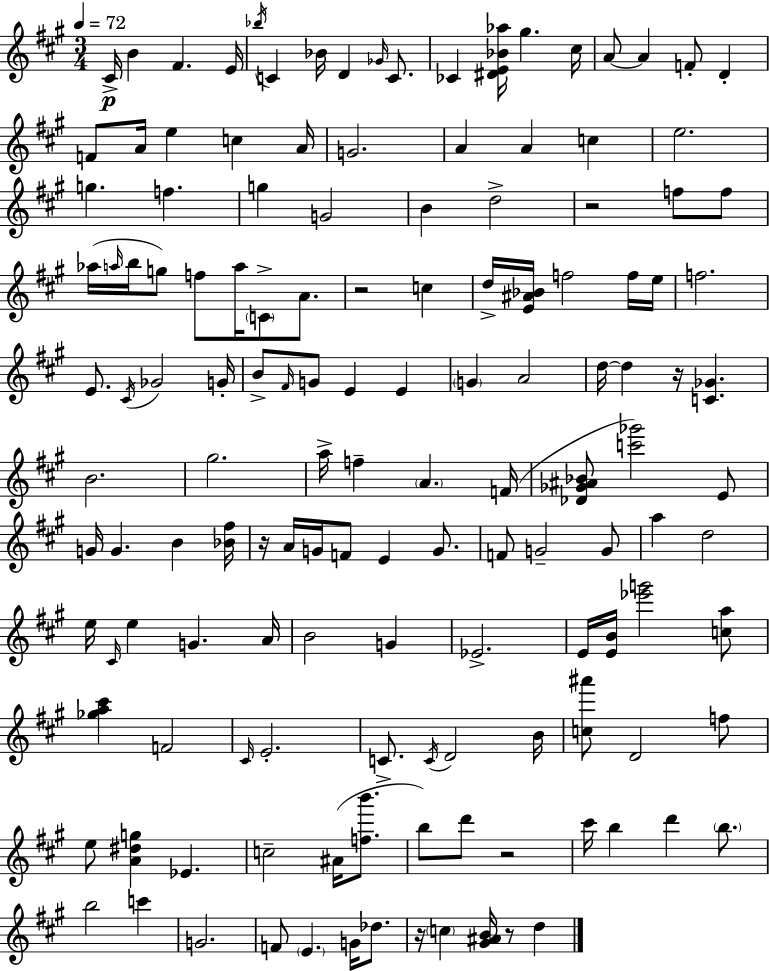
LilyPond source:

{
  \clef treble
  \numericTimeSignature
  \time 3/4
  \key a \major
  \tempo 4 = 72
  cis'16->\p b'4 fis'4. e'16 | \acciaccatura { bes''16 } c'4 bes'16 d'4 \grace { ges'16 } c'8. | ces'4 <dis' e' bes' aes''>16 gis''4. cis''16 | a'8~ a'4 f'8-. d'4-. | \break f'8 a'16 e''4 c''4 a'16 | g'2. | a'4 a'4 c''4 | e''2. | \break g''4. f''4. | g''4 g'2 | b'4 d''2-> | r2 f''8 f''8 | \break aes''16( \grace { a''16 } b''16 g''8) f''8 a''16 \parenthesize c'8-> a'8. | r2 c''4 | d''16-> <e' ais' bes'>16 f''2 f''16 e''16 | f''2. | \break e'8. \acciaccatura { cis'16 } ges'2 g'16-. | b'8-> \grace { fis'16 } g'8 e'4 e'4 | \parenthesize g'4 a'2 | d''16~ d''4 r16 <c' ges'>4. | \break b'2. | gis''2. | a''16-> f''4-- \parenthesize a'4. f'16( | <des' ges' ais' bes'>8 <c''' ges'''>2) e'8 | \break g'16 g'4. b'4 <bes' fis''>16 | r16 a'16 g'16 f'8 e'4 g'8. | f'8 g'2-- g'8 | a''4 d''2 | \break e''16 \grace { cis'16 } e''4 g'4. a'16 | b'2 g'4 | ees'2.-> | e'16 <e' b'>16 <ees''' g'''>2 <c'' a''>8 | \break <ges'' a'' cis'''>4 f'2 | \grace { cis'16 } e'2.-. | c'8.-> \acciaccatura { c'16 } d'2 b'16 | <c'' ais'''>8 d'2 f''8 | \break e''8 <a' dis'' g''>4 ees'4. | c''2-- ais'16( <f'' b'''>8. | b''8) d'''8 r2 | cis'''16 b''4 d'''4 \parenthesize b''8. | \break b''2 c'''4 | g'2. | f'8 \parenthesize e'4. g'16 des''8. | r16 \parenthesize c''4 <gis' ais' b'>16 r8 d''4 | \break \bar "|."
}